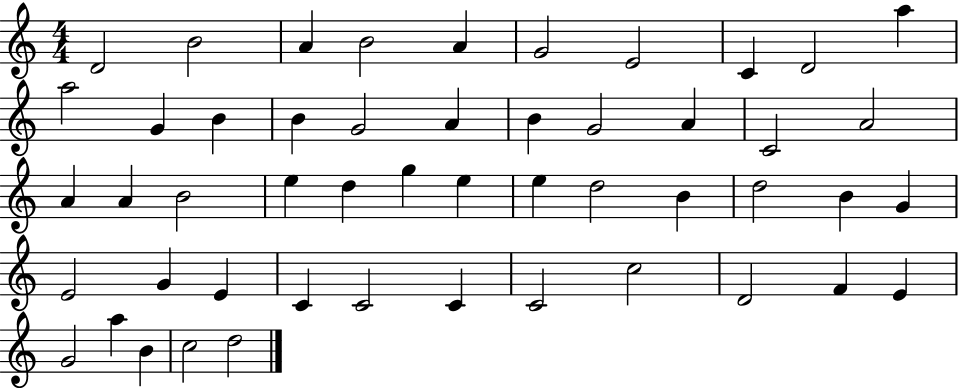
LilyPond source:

{
  \clef treble
  \numericTimeSignature
  \time 4/4
  \key c \major
  d'2 b'2 | a'4 b'2 a'4 | g'2 e'2 | c'4 d'2 a''4 | \break a''2 g'4 b'4 | b'4 g'2 a'4 | b'4 g'2 a'4 | c'2 a'2 | \break a'4 a'4 b'2 | e''4 d''4 g''4 e''4 | e''4 d''2 b'4 | d''2 b'4 g'4 | \break e'2 g'4 e'4 | c'4 c'2 c'4 | c'2 c''2 | d'2 f'4 e'4 | \break g'2 a''4 b'4 | c''2 d''2 | \bar "|."
}